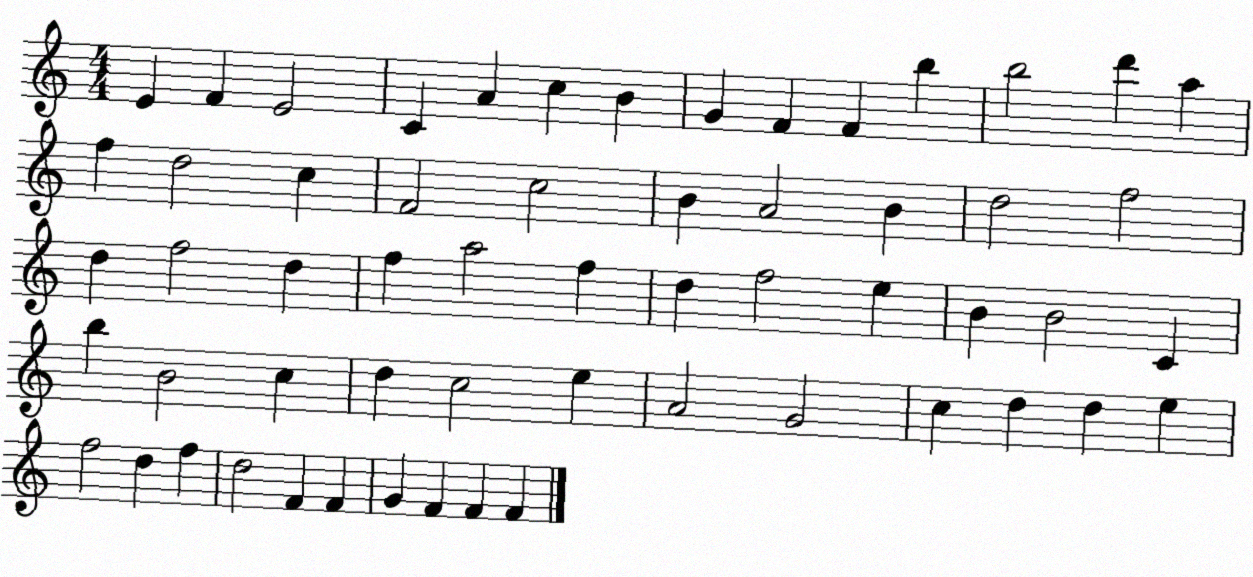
X:1
T:
M:4/4
L:1/8
K:C
E2 F2 E4 | C2 A2 c2 B2 | G2 F2 F2 b2 | b4 d'2 a2 |
f2 d4 c2 | F4 c4 | B2 A4 B2 | d4 f4 |
d2 f4 d2 | f2 a4 f2 | d2 f4 e2 | B2 B4 C2 |
b2 B4 c2 | d2 c4 e2 | A4 G4 | c2 d2 d2 e2 |
f4 d2 f2 | d4 F2 F2 | G2 F2 F2 F2 |]